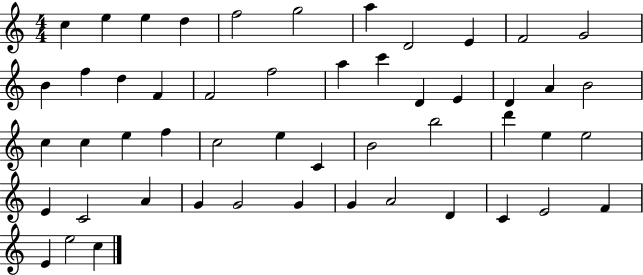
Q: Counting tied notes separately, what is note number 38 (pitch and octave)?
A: C4